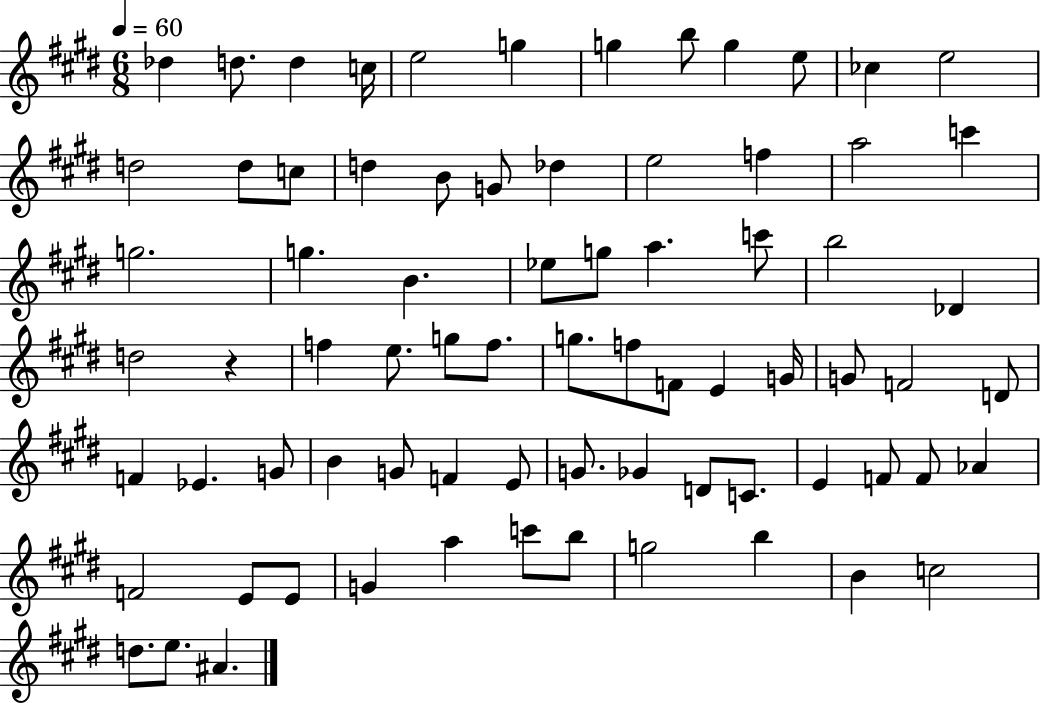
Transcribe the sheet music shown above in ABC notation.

X:1
T:
M:6/8
L:1/8
Q:1/4=60
K:E
_d2 =d3/2 =d2 =c/2 | e4 =g2 | =g2 b =g2 e | _c2 e4 |
=d4 =d =c | =d2 B =G _d2 | e4 =f2 | a4 =c'2 |
=g6 | =g3 B3 | _e =g a3 =c' | b4 _D2 |
=d4 z2 | =f2 e3/2 =g =f3/2 | =g3/2 =f =F E2 =G/2 | =G =F4 =D |
=F2 _E3 =G | B2 =G =F2 E | =G3/2 _G2 =D =C3/2 | E2 =F =F _A2 |
=F4 E E | =G2 a2 =c' b | =g4 b2 | B2 =c4 |
=d3/2 e3/2 ^A3 |]